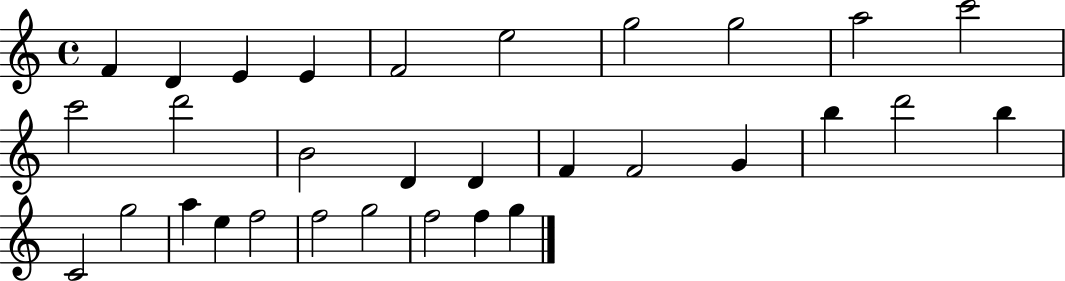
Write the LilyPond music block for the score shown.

{
  \clef treble
  \time 4/4
  \defaultTimeSignature
  \key c \major
  f'4 d'4 e'4 e'4 | f'2 e''2 | g''2 g''2 | a''2 c'''2 | \break c'''2 d'''2 | b'2 d'4 d'4 | f'4 f'2 g'4 | b''4 d'''2 b''4 | \break c'2 g''2 | a''4 e''4 f''2 | f''2 g''2 | f''2 f''4 g''4 | \break \bar "|."
}